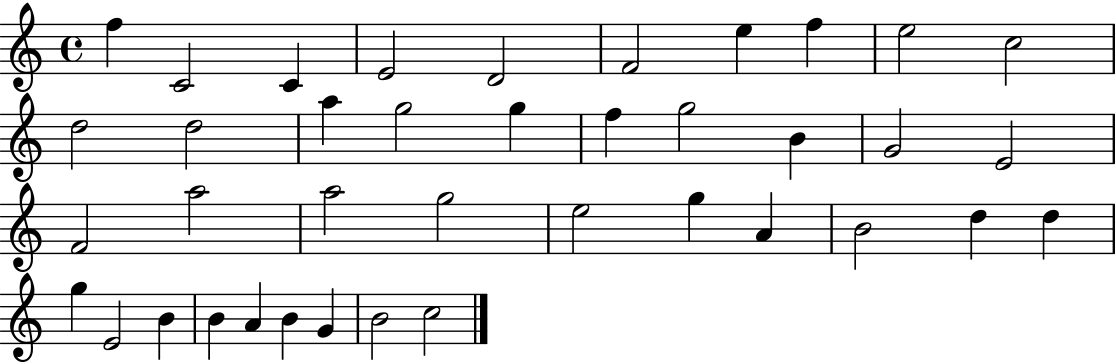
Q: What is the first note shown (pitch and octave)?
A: F5